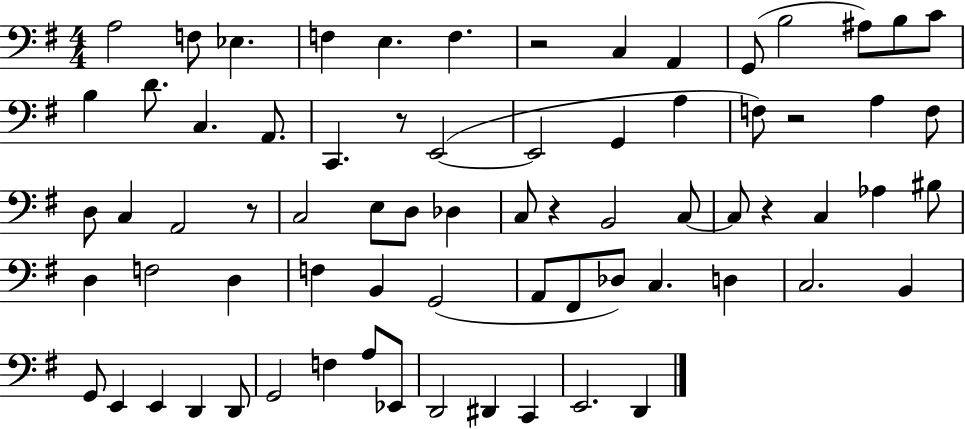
{
  \clef bass
  \numericTimeSignature
  \time 4/4
  \key g \major
  a2 f8 ees4. | f4 e4. f4. | r2 c4 a,4 | g,8( b2 ais8) b8 c'8 | \break b4 d'8. c4. a,8. | c,4. r8 e,2~( | e,2 g,4 a4 | f8) r2 a4 f8 | \break d8 c4 a,2 r8 | c2 e8 d8 des4 | c8 r4 b,2 c8~ | c8 r4 c4 aes4 bis8 | \break d4 f2 d4 | f4 b,4 g,2( | a,8 fis,8 des8) c4. d4 | c2. b,4 | \break g,8 e,4 e,4 d,4 d,8 | g,2 f4 a8 ees,8 | d,2 dis,4 c,4 | e,2. d,4 | \break \bar "|."
}